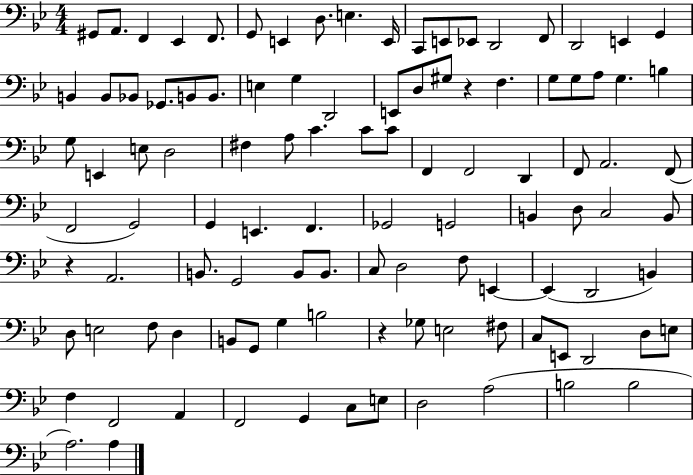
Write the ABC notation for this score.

X:1
T:
M:4/4
L:1/8
K:Bb clef=bass
^G,, A,,3/2 F,,2 E,,2 F,,3/2 | G,, =E,,2 D,3/2 =E,3 =E,,/2 | C,, =E,, _E,, D,,4 F,, | D,,4 =E,,2 G,,2 |
=B,,2 =B,, _B,, _G,,3/2 =B,, =B,,3/2 | =E,2 G,2 D,,4 | =E,, D, ^G, z2 F,3 | G, G, A, G,3 =B,2 |
G, =E,,2 =E, D,4 | ^F,2 A, C3 C C | F,,2 F,,4 D,,2 | F,, A,,6 (F,, |
F,,4 G,,4) | G,,2 =E,,3 F,,3 | _G,,4 =G,,4 | =B,,2 D, C,4 =B,, |
z2 A,,6 | =B,,3/2 G,,4 =B,, =B,,3/2 | C, D,4 F, =E,,2- | (=E,,2 D,,4 =B,,2) |
D, =E,4 F, D,2 | =B,, G,, G,2 =B,4 | z2 _G, =E,4 ^F, | C, =E,, D,,4 D, =E, |
F,2 F,,4 A,,2 | F,,4 G,,2 C, =E, | D,4 (A,4 | =B,4 =B,4 |
A,6) A,2 |]